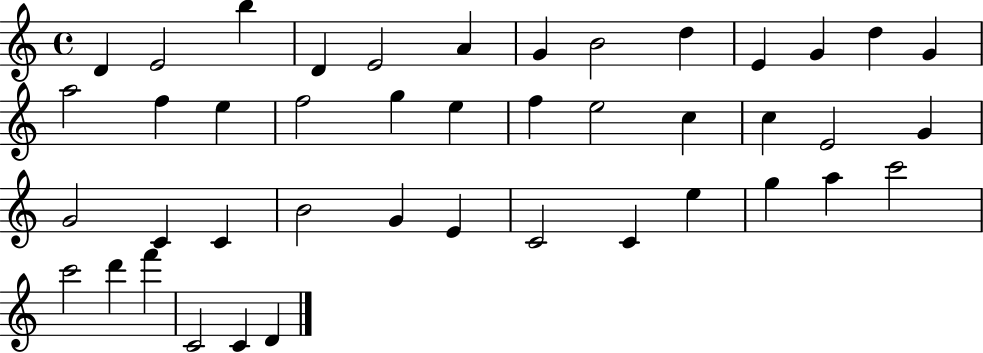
X:1
T:
M:C
L:1/8
K:C
D2 E4 b2 | D2 E4 A2 | G2 B4 d2 | E2 G2 d2 G2 |
a4 f2 e2 | f4 g2 e2 | f2 e4 c2 | c2 E4 G2 |
G4 C2 C2 | B4 G2 E2 | C4 C2 e2 | g2 a2 c'4 |
c'4 d'2 f'2 | C4 C2 D2 |]